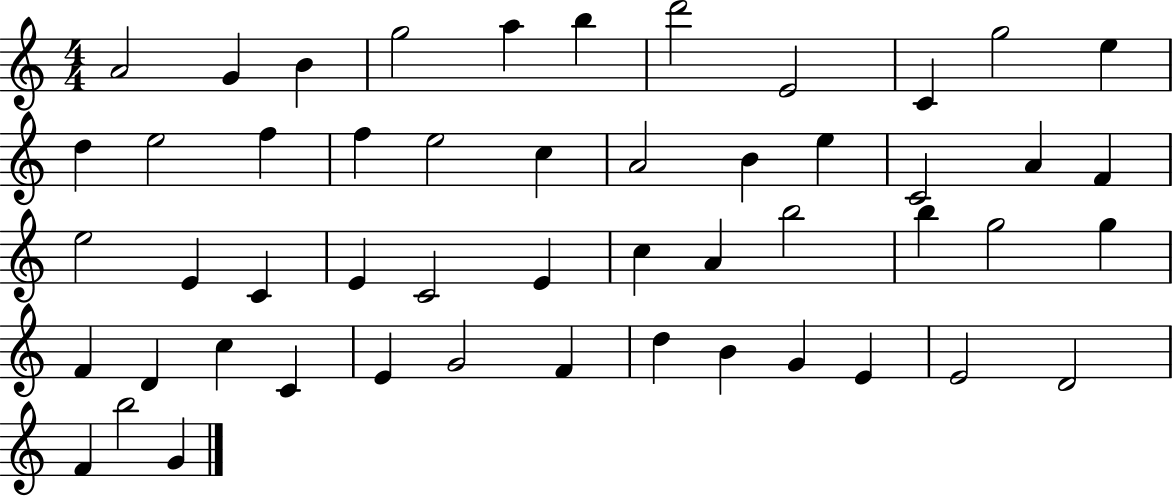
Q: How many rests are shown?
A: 0